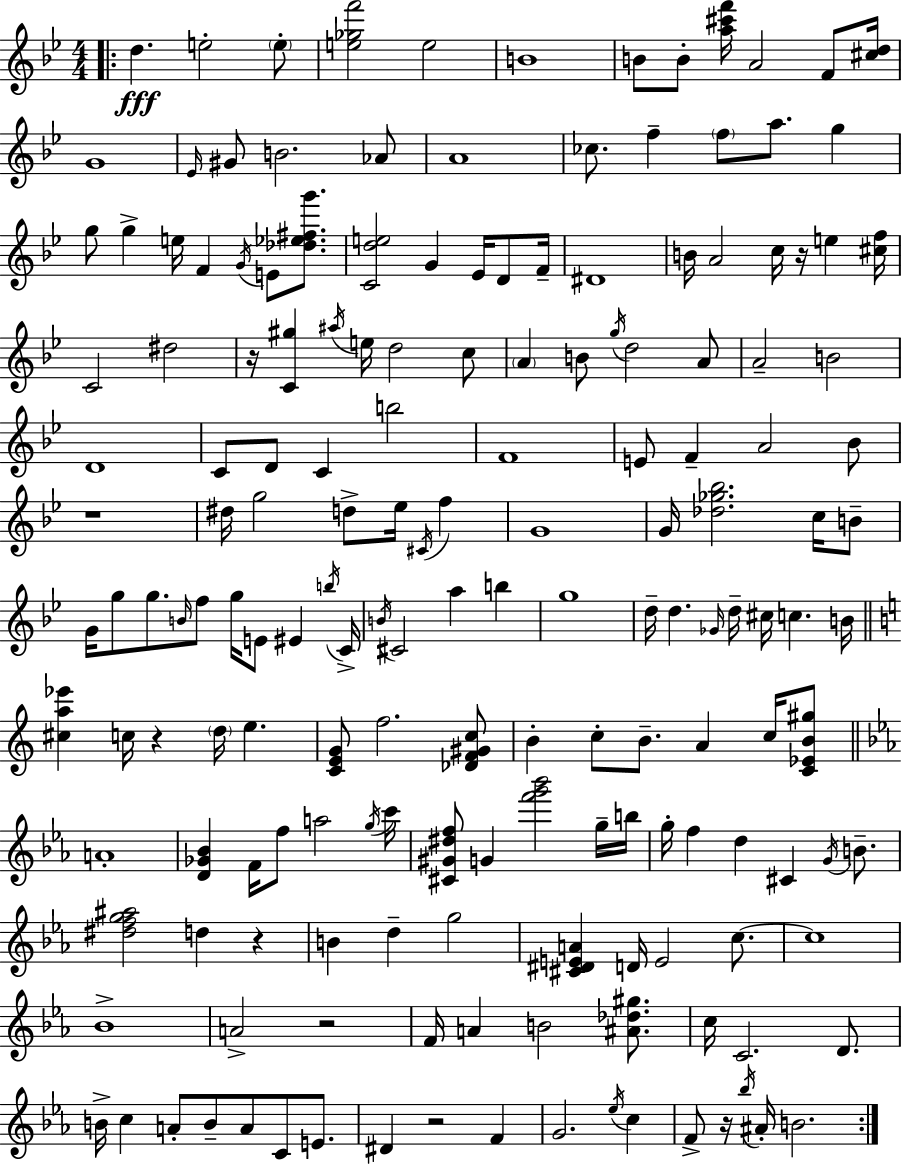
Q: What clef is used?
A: treble